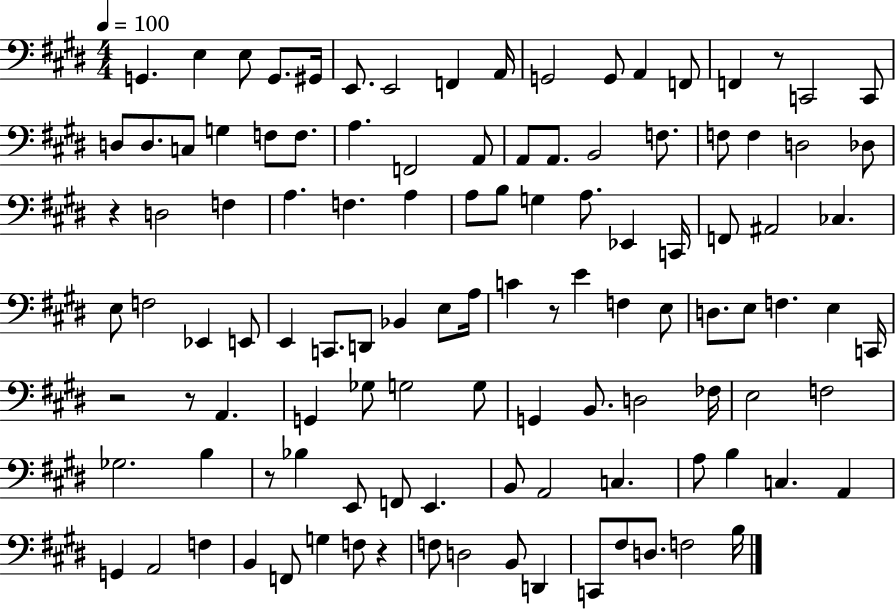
{
  \clef bass
  \numericTimeSignature
  \time 4/4
  \key e \major
  \tempo 4 = 100
  g,4. e4 e8 g,8. gis,16 | e,8. e,2 f,4 a,16 | g,2 g,8 a,4 f,8 | f,4 r8 c,2 c,8 | \break d8 d8. c8 g4 f8 f8. | a4. f,2 a,8 | a,8 a,8. b,2 f8. | f8 f4 d2 des8 | \break r4 d2 f4 | a4. f4. a4 | a8 b8 g4 a8. ees,4 c,16 | f,8 ais,2 ces4. | \break e8 f2 ees,4 e,8 | e,4 c,8. d,8 bes,4 e8 a16 | c'4 r8 e'4 f4 e8 | d8. e8 f4. e4 c,16 | \break r2 r8 a,4. | g,4 ges8 g2 g8 | g,4 b,8. d2 fes16 | e2 f2 | \break ges2. b4 | r8 bes4 e,8 f,8 e,4. | b,8 a,2 c4. | a8 b4 c4. a,4 | \break g,4 a,2 f4 | b,4 f,8 g4 f8 r4 | f8 d2 b,8 d,4 | c,8 fis8 d8. f2 b16 | \break \bar "|."
}